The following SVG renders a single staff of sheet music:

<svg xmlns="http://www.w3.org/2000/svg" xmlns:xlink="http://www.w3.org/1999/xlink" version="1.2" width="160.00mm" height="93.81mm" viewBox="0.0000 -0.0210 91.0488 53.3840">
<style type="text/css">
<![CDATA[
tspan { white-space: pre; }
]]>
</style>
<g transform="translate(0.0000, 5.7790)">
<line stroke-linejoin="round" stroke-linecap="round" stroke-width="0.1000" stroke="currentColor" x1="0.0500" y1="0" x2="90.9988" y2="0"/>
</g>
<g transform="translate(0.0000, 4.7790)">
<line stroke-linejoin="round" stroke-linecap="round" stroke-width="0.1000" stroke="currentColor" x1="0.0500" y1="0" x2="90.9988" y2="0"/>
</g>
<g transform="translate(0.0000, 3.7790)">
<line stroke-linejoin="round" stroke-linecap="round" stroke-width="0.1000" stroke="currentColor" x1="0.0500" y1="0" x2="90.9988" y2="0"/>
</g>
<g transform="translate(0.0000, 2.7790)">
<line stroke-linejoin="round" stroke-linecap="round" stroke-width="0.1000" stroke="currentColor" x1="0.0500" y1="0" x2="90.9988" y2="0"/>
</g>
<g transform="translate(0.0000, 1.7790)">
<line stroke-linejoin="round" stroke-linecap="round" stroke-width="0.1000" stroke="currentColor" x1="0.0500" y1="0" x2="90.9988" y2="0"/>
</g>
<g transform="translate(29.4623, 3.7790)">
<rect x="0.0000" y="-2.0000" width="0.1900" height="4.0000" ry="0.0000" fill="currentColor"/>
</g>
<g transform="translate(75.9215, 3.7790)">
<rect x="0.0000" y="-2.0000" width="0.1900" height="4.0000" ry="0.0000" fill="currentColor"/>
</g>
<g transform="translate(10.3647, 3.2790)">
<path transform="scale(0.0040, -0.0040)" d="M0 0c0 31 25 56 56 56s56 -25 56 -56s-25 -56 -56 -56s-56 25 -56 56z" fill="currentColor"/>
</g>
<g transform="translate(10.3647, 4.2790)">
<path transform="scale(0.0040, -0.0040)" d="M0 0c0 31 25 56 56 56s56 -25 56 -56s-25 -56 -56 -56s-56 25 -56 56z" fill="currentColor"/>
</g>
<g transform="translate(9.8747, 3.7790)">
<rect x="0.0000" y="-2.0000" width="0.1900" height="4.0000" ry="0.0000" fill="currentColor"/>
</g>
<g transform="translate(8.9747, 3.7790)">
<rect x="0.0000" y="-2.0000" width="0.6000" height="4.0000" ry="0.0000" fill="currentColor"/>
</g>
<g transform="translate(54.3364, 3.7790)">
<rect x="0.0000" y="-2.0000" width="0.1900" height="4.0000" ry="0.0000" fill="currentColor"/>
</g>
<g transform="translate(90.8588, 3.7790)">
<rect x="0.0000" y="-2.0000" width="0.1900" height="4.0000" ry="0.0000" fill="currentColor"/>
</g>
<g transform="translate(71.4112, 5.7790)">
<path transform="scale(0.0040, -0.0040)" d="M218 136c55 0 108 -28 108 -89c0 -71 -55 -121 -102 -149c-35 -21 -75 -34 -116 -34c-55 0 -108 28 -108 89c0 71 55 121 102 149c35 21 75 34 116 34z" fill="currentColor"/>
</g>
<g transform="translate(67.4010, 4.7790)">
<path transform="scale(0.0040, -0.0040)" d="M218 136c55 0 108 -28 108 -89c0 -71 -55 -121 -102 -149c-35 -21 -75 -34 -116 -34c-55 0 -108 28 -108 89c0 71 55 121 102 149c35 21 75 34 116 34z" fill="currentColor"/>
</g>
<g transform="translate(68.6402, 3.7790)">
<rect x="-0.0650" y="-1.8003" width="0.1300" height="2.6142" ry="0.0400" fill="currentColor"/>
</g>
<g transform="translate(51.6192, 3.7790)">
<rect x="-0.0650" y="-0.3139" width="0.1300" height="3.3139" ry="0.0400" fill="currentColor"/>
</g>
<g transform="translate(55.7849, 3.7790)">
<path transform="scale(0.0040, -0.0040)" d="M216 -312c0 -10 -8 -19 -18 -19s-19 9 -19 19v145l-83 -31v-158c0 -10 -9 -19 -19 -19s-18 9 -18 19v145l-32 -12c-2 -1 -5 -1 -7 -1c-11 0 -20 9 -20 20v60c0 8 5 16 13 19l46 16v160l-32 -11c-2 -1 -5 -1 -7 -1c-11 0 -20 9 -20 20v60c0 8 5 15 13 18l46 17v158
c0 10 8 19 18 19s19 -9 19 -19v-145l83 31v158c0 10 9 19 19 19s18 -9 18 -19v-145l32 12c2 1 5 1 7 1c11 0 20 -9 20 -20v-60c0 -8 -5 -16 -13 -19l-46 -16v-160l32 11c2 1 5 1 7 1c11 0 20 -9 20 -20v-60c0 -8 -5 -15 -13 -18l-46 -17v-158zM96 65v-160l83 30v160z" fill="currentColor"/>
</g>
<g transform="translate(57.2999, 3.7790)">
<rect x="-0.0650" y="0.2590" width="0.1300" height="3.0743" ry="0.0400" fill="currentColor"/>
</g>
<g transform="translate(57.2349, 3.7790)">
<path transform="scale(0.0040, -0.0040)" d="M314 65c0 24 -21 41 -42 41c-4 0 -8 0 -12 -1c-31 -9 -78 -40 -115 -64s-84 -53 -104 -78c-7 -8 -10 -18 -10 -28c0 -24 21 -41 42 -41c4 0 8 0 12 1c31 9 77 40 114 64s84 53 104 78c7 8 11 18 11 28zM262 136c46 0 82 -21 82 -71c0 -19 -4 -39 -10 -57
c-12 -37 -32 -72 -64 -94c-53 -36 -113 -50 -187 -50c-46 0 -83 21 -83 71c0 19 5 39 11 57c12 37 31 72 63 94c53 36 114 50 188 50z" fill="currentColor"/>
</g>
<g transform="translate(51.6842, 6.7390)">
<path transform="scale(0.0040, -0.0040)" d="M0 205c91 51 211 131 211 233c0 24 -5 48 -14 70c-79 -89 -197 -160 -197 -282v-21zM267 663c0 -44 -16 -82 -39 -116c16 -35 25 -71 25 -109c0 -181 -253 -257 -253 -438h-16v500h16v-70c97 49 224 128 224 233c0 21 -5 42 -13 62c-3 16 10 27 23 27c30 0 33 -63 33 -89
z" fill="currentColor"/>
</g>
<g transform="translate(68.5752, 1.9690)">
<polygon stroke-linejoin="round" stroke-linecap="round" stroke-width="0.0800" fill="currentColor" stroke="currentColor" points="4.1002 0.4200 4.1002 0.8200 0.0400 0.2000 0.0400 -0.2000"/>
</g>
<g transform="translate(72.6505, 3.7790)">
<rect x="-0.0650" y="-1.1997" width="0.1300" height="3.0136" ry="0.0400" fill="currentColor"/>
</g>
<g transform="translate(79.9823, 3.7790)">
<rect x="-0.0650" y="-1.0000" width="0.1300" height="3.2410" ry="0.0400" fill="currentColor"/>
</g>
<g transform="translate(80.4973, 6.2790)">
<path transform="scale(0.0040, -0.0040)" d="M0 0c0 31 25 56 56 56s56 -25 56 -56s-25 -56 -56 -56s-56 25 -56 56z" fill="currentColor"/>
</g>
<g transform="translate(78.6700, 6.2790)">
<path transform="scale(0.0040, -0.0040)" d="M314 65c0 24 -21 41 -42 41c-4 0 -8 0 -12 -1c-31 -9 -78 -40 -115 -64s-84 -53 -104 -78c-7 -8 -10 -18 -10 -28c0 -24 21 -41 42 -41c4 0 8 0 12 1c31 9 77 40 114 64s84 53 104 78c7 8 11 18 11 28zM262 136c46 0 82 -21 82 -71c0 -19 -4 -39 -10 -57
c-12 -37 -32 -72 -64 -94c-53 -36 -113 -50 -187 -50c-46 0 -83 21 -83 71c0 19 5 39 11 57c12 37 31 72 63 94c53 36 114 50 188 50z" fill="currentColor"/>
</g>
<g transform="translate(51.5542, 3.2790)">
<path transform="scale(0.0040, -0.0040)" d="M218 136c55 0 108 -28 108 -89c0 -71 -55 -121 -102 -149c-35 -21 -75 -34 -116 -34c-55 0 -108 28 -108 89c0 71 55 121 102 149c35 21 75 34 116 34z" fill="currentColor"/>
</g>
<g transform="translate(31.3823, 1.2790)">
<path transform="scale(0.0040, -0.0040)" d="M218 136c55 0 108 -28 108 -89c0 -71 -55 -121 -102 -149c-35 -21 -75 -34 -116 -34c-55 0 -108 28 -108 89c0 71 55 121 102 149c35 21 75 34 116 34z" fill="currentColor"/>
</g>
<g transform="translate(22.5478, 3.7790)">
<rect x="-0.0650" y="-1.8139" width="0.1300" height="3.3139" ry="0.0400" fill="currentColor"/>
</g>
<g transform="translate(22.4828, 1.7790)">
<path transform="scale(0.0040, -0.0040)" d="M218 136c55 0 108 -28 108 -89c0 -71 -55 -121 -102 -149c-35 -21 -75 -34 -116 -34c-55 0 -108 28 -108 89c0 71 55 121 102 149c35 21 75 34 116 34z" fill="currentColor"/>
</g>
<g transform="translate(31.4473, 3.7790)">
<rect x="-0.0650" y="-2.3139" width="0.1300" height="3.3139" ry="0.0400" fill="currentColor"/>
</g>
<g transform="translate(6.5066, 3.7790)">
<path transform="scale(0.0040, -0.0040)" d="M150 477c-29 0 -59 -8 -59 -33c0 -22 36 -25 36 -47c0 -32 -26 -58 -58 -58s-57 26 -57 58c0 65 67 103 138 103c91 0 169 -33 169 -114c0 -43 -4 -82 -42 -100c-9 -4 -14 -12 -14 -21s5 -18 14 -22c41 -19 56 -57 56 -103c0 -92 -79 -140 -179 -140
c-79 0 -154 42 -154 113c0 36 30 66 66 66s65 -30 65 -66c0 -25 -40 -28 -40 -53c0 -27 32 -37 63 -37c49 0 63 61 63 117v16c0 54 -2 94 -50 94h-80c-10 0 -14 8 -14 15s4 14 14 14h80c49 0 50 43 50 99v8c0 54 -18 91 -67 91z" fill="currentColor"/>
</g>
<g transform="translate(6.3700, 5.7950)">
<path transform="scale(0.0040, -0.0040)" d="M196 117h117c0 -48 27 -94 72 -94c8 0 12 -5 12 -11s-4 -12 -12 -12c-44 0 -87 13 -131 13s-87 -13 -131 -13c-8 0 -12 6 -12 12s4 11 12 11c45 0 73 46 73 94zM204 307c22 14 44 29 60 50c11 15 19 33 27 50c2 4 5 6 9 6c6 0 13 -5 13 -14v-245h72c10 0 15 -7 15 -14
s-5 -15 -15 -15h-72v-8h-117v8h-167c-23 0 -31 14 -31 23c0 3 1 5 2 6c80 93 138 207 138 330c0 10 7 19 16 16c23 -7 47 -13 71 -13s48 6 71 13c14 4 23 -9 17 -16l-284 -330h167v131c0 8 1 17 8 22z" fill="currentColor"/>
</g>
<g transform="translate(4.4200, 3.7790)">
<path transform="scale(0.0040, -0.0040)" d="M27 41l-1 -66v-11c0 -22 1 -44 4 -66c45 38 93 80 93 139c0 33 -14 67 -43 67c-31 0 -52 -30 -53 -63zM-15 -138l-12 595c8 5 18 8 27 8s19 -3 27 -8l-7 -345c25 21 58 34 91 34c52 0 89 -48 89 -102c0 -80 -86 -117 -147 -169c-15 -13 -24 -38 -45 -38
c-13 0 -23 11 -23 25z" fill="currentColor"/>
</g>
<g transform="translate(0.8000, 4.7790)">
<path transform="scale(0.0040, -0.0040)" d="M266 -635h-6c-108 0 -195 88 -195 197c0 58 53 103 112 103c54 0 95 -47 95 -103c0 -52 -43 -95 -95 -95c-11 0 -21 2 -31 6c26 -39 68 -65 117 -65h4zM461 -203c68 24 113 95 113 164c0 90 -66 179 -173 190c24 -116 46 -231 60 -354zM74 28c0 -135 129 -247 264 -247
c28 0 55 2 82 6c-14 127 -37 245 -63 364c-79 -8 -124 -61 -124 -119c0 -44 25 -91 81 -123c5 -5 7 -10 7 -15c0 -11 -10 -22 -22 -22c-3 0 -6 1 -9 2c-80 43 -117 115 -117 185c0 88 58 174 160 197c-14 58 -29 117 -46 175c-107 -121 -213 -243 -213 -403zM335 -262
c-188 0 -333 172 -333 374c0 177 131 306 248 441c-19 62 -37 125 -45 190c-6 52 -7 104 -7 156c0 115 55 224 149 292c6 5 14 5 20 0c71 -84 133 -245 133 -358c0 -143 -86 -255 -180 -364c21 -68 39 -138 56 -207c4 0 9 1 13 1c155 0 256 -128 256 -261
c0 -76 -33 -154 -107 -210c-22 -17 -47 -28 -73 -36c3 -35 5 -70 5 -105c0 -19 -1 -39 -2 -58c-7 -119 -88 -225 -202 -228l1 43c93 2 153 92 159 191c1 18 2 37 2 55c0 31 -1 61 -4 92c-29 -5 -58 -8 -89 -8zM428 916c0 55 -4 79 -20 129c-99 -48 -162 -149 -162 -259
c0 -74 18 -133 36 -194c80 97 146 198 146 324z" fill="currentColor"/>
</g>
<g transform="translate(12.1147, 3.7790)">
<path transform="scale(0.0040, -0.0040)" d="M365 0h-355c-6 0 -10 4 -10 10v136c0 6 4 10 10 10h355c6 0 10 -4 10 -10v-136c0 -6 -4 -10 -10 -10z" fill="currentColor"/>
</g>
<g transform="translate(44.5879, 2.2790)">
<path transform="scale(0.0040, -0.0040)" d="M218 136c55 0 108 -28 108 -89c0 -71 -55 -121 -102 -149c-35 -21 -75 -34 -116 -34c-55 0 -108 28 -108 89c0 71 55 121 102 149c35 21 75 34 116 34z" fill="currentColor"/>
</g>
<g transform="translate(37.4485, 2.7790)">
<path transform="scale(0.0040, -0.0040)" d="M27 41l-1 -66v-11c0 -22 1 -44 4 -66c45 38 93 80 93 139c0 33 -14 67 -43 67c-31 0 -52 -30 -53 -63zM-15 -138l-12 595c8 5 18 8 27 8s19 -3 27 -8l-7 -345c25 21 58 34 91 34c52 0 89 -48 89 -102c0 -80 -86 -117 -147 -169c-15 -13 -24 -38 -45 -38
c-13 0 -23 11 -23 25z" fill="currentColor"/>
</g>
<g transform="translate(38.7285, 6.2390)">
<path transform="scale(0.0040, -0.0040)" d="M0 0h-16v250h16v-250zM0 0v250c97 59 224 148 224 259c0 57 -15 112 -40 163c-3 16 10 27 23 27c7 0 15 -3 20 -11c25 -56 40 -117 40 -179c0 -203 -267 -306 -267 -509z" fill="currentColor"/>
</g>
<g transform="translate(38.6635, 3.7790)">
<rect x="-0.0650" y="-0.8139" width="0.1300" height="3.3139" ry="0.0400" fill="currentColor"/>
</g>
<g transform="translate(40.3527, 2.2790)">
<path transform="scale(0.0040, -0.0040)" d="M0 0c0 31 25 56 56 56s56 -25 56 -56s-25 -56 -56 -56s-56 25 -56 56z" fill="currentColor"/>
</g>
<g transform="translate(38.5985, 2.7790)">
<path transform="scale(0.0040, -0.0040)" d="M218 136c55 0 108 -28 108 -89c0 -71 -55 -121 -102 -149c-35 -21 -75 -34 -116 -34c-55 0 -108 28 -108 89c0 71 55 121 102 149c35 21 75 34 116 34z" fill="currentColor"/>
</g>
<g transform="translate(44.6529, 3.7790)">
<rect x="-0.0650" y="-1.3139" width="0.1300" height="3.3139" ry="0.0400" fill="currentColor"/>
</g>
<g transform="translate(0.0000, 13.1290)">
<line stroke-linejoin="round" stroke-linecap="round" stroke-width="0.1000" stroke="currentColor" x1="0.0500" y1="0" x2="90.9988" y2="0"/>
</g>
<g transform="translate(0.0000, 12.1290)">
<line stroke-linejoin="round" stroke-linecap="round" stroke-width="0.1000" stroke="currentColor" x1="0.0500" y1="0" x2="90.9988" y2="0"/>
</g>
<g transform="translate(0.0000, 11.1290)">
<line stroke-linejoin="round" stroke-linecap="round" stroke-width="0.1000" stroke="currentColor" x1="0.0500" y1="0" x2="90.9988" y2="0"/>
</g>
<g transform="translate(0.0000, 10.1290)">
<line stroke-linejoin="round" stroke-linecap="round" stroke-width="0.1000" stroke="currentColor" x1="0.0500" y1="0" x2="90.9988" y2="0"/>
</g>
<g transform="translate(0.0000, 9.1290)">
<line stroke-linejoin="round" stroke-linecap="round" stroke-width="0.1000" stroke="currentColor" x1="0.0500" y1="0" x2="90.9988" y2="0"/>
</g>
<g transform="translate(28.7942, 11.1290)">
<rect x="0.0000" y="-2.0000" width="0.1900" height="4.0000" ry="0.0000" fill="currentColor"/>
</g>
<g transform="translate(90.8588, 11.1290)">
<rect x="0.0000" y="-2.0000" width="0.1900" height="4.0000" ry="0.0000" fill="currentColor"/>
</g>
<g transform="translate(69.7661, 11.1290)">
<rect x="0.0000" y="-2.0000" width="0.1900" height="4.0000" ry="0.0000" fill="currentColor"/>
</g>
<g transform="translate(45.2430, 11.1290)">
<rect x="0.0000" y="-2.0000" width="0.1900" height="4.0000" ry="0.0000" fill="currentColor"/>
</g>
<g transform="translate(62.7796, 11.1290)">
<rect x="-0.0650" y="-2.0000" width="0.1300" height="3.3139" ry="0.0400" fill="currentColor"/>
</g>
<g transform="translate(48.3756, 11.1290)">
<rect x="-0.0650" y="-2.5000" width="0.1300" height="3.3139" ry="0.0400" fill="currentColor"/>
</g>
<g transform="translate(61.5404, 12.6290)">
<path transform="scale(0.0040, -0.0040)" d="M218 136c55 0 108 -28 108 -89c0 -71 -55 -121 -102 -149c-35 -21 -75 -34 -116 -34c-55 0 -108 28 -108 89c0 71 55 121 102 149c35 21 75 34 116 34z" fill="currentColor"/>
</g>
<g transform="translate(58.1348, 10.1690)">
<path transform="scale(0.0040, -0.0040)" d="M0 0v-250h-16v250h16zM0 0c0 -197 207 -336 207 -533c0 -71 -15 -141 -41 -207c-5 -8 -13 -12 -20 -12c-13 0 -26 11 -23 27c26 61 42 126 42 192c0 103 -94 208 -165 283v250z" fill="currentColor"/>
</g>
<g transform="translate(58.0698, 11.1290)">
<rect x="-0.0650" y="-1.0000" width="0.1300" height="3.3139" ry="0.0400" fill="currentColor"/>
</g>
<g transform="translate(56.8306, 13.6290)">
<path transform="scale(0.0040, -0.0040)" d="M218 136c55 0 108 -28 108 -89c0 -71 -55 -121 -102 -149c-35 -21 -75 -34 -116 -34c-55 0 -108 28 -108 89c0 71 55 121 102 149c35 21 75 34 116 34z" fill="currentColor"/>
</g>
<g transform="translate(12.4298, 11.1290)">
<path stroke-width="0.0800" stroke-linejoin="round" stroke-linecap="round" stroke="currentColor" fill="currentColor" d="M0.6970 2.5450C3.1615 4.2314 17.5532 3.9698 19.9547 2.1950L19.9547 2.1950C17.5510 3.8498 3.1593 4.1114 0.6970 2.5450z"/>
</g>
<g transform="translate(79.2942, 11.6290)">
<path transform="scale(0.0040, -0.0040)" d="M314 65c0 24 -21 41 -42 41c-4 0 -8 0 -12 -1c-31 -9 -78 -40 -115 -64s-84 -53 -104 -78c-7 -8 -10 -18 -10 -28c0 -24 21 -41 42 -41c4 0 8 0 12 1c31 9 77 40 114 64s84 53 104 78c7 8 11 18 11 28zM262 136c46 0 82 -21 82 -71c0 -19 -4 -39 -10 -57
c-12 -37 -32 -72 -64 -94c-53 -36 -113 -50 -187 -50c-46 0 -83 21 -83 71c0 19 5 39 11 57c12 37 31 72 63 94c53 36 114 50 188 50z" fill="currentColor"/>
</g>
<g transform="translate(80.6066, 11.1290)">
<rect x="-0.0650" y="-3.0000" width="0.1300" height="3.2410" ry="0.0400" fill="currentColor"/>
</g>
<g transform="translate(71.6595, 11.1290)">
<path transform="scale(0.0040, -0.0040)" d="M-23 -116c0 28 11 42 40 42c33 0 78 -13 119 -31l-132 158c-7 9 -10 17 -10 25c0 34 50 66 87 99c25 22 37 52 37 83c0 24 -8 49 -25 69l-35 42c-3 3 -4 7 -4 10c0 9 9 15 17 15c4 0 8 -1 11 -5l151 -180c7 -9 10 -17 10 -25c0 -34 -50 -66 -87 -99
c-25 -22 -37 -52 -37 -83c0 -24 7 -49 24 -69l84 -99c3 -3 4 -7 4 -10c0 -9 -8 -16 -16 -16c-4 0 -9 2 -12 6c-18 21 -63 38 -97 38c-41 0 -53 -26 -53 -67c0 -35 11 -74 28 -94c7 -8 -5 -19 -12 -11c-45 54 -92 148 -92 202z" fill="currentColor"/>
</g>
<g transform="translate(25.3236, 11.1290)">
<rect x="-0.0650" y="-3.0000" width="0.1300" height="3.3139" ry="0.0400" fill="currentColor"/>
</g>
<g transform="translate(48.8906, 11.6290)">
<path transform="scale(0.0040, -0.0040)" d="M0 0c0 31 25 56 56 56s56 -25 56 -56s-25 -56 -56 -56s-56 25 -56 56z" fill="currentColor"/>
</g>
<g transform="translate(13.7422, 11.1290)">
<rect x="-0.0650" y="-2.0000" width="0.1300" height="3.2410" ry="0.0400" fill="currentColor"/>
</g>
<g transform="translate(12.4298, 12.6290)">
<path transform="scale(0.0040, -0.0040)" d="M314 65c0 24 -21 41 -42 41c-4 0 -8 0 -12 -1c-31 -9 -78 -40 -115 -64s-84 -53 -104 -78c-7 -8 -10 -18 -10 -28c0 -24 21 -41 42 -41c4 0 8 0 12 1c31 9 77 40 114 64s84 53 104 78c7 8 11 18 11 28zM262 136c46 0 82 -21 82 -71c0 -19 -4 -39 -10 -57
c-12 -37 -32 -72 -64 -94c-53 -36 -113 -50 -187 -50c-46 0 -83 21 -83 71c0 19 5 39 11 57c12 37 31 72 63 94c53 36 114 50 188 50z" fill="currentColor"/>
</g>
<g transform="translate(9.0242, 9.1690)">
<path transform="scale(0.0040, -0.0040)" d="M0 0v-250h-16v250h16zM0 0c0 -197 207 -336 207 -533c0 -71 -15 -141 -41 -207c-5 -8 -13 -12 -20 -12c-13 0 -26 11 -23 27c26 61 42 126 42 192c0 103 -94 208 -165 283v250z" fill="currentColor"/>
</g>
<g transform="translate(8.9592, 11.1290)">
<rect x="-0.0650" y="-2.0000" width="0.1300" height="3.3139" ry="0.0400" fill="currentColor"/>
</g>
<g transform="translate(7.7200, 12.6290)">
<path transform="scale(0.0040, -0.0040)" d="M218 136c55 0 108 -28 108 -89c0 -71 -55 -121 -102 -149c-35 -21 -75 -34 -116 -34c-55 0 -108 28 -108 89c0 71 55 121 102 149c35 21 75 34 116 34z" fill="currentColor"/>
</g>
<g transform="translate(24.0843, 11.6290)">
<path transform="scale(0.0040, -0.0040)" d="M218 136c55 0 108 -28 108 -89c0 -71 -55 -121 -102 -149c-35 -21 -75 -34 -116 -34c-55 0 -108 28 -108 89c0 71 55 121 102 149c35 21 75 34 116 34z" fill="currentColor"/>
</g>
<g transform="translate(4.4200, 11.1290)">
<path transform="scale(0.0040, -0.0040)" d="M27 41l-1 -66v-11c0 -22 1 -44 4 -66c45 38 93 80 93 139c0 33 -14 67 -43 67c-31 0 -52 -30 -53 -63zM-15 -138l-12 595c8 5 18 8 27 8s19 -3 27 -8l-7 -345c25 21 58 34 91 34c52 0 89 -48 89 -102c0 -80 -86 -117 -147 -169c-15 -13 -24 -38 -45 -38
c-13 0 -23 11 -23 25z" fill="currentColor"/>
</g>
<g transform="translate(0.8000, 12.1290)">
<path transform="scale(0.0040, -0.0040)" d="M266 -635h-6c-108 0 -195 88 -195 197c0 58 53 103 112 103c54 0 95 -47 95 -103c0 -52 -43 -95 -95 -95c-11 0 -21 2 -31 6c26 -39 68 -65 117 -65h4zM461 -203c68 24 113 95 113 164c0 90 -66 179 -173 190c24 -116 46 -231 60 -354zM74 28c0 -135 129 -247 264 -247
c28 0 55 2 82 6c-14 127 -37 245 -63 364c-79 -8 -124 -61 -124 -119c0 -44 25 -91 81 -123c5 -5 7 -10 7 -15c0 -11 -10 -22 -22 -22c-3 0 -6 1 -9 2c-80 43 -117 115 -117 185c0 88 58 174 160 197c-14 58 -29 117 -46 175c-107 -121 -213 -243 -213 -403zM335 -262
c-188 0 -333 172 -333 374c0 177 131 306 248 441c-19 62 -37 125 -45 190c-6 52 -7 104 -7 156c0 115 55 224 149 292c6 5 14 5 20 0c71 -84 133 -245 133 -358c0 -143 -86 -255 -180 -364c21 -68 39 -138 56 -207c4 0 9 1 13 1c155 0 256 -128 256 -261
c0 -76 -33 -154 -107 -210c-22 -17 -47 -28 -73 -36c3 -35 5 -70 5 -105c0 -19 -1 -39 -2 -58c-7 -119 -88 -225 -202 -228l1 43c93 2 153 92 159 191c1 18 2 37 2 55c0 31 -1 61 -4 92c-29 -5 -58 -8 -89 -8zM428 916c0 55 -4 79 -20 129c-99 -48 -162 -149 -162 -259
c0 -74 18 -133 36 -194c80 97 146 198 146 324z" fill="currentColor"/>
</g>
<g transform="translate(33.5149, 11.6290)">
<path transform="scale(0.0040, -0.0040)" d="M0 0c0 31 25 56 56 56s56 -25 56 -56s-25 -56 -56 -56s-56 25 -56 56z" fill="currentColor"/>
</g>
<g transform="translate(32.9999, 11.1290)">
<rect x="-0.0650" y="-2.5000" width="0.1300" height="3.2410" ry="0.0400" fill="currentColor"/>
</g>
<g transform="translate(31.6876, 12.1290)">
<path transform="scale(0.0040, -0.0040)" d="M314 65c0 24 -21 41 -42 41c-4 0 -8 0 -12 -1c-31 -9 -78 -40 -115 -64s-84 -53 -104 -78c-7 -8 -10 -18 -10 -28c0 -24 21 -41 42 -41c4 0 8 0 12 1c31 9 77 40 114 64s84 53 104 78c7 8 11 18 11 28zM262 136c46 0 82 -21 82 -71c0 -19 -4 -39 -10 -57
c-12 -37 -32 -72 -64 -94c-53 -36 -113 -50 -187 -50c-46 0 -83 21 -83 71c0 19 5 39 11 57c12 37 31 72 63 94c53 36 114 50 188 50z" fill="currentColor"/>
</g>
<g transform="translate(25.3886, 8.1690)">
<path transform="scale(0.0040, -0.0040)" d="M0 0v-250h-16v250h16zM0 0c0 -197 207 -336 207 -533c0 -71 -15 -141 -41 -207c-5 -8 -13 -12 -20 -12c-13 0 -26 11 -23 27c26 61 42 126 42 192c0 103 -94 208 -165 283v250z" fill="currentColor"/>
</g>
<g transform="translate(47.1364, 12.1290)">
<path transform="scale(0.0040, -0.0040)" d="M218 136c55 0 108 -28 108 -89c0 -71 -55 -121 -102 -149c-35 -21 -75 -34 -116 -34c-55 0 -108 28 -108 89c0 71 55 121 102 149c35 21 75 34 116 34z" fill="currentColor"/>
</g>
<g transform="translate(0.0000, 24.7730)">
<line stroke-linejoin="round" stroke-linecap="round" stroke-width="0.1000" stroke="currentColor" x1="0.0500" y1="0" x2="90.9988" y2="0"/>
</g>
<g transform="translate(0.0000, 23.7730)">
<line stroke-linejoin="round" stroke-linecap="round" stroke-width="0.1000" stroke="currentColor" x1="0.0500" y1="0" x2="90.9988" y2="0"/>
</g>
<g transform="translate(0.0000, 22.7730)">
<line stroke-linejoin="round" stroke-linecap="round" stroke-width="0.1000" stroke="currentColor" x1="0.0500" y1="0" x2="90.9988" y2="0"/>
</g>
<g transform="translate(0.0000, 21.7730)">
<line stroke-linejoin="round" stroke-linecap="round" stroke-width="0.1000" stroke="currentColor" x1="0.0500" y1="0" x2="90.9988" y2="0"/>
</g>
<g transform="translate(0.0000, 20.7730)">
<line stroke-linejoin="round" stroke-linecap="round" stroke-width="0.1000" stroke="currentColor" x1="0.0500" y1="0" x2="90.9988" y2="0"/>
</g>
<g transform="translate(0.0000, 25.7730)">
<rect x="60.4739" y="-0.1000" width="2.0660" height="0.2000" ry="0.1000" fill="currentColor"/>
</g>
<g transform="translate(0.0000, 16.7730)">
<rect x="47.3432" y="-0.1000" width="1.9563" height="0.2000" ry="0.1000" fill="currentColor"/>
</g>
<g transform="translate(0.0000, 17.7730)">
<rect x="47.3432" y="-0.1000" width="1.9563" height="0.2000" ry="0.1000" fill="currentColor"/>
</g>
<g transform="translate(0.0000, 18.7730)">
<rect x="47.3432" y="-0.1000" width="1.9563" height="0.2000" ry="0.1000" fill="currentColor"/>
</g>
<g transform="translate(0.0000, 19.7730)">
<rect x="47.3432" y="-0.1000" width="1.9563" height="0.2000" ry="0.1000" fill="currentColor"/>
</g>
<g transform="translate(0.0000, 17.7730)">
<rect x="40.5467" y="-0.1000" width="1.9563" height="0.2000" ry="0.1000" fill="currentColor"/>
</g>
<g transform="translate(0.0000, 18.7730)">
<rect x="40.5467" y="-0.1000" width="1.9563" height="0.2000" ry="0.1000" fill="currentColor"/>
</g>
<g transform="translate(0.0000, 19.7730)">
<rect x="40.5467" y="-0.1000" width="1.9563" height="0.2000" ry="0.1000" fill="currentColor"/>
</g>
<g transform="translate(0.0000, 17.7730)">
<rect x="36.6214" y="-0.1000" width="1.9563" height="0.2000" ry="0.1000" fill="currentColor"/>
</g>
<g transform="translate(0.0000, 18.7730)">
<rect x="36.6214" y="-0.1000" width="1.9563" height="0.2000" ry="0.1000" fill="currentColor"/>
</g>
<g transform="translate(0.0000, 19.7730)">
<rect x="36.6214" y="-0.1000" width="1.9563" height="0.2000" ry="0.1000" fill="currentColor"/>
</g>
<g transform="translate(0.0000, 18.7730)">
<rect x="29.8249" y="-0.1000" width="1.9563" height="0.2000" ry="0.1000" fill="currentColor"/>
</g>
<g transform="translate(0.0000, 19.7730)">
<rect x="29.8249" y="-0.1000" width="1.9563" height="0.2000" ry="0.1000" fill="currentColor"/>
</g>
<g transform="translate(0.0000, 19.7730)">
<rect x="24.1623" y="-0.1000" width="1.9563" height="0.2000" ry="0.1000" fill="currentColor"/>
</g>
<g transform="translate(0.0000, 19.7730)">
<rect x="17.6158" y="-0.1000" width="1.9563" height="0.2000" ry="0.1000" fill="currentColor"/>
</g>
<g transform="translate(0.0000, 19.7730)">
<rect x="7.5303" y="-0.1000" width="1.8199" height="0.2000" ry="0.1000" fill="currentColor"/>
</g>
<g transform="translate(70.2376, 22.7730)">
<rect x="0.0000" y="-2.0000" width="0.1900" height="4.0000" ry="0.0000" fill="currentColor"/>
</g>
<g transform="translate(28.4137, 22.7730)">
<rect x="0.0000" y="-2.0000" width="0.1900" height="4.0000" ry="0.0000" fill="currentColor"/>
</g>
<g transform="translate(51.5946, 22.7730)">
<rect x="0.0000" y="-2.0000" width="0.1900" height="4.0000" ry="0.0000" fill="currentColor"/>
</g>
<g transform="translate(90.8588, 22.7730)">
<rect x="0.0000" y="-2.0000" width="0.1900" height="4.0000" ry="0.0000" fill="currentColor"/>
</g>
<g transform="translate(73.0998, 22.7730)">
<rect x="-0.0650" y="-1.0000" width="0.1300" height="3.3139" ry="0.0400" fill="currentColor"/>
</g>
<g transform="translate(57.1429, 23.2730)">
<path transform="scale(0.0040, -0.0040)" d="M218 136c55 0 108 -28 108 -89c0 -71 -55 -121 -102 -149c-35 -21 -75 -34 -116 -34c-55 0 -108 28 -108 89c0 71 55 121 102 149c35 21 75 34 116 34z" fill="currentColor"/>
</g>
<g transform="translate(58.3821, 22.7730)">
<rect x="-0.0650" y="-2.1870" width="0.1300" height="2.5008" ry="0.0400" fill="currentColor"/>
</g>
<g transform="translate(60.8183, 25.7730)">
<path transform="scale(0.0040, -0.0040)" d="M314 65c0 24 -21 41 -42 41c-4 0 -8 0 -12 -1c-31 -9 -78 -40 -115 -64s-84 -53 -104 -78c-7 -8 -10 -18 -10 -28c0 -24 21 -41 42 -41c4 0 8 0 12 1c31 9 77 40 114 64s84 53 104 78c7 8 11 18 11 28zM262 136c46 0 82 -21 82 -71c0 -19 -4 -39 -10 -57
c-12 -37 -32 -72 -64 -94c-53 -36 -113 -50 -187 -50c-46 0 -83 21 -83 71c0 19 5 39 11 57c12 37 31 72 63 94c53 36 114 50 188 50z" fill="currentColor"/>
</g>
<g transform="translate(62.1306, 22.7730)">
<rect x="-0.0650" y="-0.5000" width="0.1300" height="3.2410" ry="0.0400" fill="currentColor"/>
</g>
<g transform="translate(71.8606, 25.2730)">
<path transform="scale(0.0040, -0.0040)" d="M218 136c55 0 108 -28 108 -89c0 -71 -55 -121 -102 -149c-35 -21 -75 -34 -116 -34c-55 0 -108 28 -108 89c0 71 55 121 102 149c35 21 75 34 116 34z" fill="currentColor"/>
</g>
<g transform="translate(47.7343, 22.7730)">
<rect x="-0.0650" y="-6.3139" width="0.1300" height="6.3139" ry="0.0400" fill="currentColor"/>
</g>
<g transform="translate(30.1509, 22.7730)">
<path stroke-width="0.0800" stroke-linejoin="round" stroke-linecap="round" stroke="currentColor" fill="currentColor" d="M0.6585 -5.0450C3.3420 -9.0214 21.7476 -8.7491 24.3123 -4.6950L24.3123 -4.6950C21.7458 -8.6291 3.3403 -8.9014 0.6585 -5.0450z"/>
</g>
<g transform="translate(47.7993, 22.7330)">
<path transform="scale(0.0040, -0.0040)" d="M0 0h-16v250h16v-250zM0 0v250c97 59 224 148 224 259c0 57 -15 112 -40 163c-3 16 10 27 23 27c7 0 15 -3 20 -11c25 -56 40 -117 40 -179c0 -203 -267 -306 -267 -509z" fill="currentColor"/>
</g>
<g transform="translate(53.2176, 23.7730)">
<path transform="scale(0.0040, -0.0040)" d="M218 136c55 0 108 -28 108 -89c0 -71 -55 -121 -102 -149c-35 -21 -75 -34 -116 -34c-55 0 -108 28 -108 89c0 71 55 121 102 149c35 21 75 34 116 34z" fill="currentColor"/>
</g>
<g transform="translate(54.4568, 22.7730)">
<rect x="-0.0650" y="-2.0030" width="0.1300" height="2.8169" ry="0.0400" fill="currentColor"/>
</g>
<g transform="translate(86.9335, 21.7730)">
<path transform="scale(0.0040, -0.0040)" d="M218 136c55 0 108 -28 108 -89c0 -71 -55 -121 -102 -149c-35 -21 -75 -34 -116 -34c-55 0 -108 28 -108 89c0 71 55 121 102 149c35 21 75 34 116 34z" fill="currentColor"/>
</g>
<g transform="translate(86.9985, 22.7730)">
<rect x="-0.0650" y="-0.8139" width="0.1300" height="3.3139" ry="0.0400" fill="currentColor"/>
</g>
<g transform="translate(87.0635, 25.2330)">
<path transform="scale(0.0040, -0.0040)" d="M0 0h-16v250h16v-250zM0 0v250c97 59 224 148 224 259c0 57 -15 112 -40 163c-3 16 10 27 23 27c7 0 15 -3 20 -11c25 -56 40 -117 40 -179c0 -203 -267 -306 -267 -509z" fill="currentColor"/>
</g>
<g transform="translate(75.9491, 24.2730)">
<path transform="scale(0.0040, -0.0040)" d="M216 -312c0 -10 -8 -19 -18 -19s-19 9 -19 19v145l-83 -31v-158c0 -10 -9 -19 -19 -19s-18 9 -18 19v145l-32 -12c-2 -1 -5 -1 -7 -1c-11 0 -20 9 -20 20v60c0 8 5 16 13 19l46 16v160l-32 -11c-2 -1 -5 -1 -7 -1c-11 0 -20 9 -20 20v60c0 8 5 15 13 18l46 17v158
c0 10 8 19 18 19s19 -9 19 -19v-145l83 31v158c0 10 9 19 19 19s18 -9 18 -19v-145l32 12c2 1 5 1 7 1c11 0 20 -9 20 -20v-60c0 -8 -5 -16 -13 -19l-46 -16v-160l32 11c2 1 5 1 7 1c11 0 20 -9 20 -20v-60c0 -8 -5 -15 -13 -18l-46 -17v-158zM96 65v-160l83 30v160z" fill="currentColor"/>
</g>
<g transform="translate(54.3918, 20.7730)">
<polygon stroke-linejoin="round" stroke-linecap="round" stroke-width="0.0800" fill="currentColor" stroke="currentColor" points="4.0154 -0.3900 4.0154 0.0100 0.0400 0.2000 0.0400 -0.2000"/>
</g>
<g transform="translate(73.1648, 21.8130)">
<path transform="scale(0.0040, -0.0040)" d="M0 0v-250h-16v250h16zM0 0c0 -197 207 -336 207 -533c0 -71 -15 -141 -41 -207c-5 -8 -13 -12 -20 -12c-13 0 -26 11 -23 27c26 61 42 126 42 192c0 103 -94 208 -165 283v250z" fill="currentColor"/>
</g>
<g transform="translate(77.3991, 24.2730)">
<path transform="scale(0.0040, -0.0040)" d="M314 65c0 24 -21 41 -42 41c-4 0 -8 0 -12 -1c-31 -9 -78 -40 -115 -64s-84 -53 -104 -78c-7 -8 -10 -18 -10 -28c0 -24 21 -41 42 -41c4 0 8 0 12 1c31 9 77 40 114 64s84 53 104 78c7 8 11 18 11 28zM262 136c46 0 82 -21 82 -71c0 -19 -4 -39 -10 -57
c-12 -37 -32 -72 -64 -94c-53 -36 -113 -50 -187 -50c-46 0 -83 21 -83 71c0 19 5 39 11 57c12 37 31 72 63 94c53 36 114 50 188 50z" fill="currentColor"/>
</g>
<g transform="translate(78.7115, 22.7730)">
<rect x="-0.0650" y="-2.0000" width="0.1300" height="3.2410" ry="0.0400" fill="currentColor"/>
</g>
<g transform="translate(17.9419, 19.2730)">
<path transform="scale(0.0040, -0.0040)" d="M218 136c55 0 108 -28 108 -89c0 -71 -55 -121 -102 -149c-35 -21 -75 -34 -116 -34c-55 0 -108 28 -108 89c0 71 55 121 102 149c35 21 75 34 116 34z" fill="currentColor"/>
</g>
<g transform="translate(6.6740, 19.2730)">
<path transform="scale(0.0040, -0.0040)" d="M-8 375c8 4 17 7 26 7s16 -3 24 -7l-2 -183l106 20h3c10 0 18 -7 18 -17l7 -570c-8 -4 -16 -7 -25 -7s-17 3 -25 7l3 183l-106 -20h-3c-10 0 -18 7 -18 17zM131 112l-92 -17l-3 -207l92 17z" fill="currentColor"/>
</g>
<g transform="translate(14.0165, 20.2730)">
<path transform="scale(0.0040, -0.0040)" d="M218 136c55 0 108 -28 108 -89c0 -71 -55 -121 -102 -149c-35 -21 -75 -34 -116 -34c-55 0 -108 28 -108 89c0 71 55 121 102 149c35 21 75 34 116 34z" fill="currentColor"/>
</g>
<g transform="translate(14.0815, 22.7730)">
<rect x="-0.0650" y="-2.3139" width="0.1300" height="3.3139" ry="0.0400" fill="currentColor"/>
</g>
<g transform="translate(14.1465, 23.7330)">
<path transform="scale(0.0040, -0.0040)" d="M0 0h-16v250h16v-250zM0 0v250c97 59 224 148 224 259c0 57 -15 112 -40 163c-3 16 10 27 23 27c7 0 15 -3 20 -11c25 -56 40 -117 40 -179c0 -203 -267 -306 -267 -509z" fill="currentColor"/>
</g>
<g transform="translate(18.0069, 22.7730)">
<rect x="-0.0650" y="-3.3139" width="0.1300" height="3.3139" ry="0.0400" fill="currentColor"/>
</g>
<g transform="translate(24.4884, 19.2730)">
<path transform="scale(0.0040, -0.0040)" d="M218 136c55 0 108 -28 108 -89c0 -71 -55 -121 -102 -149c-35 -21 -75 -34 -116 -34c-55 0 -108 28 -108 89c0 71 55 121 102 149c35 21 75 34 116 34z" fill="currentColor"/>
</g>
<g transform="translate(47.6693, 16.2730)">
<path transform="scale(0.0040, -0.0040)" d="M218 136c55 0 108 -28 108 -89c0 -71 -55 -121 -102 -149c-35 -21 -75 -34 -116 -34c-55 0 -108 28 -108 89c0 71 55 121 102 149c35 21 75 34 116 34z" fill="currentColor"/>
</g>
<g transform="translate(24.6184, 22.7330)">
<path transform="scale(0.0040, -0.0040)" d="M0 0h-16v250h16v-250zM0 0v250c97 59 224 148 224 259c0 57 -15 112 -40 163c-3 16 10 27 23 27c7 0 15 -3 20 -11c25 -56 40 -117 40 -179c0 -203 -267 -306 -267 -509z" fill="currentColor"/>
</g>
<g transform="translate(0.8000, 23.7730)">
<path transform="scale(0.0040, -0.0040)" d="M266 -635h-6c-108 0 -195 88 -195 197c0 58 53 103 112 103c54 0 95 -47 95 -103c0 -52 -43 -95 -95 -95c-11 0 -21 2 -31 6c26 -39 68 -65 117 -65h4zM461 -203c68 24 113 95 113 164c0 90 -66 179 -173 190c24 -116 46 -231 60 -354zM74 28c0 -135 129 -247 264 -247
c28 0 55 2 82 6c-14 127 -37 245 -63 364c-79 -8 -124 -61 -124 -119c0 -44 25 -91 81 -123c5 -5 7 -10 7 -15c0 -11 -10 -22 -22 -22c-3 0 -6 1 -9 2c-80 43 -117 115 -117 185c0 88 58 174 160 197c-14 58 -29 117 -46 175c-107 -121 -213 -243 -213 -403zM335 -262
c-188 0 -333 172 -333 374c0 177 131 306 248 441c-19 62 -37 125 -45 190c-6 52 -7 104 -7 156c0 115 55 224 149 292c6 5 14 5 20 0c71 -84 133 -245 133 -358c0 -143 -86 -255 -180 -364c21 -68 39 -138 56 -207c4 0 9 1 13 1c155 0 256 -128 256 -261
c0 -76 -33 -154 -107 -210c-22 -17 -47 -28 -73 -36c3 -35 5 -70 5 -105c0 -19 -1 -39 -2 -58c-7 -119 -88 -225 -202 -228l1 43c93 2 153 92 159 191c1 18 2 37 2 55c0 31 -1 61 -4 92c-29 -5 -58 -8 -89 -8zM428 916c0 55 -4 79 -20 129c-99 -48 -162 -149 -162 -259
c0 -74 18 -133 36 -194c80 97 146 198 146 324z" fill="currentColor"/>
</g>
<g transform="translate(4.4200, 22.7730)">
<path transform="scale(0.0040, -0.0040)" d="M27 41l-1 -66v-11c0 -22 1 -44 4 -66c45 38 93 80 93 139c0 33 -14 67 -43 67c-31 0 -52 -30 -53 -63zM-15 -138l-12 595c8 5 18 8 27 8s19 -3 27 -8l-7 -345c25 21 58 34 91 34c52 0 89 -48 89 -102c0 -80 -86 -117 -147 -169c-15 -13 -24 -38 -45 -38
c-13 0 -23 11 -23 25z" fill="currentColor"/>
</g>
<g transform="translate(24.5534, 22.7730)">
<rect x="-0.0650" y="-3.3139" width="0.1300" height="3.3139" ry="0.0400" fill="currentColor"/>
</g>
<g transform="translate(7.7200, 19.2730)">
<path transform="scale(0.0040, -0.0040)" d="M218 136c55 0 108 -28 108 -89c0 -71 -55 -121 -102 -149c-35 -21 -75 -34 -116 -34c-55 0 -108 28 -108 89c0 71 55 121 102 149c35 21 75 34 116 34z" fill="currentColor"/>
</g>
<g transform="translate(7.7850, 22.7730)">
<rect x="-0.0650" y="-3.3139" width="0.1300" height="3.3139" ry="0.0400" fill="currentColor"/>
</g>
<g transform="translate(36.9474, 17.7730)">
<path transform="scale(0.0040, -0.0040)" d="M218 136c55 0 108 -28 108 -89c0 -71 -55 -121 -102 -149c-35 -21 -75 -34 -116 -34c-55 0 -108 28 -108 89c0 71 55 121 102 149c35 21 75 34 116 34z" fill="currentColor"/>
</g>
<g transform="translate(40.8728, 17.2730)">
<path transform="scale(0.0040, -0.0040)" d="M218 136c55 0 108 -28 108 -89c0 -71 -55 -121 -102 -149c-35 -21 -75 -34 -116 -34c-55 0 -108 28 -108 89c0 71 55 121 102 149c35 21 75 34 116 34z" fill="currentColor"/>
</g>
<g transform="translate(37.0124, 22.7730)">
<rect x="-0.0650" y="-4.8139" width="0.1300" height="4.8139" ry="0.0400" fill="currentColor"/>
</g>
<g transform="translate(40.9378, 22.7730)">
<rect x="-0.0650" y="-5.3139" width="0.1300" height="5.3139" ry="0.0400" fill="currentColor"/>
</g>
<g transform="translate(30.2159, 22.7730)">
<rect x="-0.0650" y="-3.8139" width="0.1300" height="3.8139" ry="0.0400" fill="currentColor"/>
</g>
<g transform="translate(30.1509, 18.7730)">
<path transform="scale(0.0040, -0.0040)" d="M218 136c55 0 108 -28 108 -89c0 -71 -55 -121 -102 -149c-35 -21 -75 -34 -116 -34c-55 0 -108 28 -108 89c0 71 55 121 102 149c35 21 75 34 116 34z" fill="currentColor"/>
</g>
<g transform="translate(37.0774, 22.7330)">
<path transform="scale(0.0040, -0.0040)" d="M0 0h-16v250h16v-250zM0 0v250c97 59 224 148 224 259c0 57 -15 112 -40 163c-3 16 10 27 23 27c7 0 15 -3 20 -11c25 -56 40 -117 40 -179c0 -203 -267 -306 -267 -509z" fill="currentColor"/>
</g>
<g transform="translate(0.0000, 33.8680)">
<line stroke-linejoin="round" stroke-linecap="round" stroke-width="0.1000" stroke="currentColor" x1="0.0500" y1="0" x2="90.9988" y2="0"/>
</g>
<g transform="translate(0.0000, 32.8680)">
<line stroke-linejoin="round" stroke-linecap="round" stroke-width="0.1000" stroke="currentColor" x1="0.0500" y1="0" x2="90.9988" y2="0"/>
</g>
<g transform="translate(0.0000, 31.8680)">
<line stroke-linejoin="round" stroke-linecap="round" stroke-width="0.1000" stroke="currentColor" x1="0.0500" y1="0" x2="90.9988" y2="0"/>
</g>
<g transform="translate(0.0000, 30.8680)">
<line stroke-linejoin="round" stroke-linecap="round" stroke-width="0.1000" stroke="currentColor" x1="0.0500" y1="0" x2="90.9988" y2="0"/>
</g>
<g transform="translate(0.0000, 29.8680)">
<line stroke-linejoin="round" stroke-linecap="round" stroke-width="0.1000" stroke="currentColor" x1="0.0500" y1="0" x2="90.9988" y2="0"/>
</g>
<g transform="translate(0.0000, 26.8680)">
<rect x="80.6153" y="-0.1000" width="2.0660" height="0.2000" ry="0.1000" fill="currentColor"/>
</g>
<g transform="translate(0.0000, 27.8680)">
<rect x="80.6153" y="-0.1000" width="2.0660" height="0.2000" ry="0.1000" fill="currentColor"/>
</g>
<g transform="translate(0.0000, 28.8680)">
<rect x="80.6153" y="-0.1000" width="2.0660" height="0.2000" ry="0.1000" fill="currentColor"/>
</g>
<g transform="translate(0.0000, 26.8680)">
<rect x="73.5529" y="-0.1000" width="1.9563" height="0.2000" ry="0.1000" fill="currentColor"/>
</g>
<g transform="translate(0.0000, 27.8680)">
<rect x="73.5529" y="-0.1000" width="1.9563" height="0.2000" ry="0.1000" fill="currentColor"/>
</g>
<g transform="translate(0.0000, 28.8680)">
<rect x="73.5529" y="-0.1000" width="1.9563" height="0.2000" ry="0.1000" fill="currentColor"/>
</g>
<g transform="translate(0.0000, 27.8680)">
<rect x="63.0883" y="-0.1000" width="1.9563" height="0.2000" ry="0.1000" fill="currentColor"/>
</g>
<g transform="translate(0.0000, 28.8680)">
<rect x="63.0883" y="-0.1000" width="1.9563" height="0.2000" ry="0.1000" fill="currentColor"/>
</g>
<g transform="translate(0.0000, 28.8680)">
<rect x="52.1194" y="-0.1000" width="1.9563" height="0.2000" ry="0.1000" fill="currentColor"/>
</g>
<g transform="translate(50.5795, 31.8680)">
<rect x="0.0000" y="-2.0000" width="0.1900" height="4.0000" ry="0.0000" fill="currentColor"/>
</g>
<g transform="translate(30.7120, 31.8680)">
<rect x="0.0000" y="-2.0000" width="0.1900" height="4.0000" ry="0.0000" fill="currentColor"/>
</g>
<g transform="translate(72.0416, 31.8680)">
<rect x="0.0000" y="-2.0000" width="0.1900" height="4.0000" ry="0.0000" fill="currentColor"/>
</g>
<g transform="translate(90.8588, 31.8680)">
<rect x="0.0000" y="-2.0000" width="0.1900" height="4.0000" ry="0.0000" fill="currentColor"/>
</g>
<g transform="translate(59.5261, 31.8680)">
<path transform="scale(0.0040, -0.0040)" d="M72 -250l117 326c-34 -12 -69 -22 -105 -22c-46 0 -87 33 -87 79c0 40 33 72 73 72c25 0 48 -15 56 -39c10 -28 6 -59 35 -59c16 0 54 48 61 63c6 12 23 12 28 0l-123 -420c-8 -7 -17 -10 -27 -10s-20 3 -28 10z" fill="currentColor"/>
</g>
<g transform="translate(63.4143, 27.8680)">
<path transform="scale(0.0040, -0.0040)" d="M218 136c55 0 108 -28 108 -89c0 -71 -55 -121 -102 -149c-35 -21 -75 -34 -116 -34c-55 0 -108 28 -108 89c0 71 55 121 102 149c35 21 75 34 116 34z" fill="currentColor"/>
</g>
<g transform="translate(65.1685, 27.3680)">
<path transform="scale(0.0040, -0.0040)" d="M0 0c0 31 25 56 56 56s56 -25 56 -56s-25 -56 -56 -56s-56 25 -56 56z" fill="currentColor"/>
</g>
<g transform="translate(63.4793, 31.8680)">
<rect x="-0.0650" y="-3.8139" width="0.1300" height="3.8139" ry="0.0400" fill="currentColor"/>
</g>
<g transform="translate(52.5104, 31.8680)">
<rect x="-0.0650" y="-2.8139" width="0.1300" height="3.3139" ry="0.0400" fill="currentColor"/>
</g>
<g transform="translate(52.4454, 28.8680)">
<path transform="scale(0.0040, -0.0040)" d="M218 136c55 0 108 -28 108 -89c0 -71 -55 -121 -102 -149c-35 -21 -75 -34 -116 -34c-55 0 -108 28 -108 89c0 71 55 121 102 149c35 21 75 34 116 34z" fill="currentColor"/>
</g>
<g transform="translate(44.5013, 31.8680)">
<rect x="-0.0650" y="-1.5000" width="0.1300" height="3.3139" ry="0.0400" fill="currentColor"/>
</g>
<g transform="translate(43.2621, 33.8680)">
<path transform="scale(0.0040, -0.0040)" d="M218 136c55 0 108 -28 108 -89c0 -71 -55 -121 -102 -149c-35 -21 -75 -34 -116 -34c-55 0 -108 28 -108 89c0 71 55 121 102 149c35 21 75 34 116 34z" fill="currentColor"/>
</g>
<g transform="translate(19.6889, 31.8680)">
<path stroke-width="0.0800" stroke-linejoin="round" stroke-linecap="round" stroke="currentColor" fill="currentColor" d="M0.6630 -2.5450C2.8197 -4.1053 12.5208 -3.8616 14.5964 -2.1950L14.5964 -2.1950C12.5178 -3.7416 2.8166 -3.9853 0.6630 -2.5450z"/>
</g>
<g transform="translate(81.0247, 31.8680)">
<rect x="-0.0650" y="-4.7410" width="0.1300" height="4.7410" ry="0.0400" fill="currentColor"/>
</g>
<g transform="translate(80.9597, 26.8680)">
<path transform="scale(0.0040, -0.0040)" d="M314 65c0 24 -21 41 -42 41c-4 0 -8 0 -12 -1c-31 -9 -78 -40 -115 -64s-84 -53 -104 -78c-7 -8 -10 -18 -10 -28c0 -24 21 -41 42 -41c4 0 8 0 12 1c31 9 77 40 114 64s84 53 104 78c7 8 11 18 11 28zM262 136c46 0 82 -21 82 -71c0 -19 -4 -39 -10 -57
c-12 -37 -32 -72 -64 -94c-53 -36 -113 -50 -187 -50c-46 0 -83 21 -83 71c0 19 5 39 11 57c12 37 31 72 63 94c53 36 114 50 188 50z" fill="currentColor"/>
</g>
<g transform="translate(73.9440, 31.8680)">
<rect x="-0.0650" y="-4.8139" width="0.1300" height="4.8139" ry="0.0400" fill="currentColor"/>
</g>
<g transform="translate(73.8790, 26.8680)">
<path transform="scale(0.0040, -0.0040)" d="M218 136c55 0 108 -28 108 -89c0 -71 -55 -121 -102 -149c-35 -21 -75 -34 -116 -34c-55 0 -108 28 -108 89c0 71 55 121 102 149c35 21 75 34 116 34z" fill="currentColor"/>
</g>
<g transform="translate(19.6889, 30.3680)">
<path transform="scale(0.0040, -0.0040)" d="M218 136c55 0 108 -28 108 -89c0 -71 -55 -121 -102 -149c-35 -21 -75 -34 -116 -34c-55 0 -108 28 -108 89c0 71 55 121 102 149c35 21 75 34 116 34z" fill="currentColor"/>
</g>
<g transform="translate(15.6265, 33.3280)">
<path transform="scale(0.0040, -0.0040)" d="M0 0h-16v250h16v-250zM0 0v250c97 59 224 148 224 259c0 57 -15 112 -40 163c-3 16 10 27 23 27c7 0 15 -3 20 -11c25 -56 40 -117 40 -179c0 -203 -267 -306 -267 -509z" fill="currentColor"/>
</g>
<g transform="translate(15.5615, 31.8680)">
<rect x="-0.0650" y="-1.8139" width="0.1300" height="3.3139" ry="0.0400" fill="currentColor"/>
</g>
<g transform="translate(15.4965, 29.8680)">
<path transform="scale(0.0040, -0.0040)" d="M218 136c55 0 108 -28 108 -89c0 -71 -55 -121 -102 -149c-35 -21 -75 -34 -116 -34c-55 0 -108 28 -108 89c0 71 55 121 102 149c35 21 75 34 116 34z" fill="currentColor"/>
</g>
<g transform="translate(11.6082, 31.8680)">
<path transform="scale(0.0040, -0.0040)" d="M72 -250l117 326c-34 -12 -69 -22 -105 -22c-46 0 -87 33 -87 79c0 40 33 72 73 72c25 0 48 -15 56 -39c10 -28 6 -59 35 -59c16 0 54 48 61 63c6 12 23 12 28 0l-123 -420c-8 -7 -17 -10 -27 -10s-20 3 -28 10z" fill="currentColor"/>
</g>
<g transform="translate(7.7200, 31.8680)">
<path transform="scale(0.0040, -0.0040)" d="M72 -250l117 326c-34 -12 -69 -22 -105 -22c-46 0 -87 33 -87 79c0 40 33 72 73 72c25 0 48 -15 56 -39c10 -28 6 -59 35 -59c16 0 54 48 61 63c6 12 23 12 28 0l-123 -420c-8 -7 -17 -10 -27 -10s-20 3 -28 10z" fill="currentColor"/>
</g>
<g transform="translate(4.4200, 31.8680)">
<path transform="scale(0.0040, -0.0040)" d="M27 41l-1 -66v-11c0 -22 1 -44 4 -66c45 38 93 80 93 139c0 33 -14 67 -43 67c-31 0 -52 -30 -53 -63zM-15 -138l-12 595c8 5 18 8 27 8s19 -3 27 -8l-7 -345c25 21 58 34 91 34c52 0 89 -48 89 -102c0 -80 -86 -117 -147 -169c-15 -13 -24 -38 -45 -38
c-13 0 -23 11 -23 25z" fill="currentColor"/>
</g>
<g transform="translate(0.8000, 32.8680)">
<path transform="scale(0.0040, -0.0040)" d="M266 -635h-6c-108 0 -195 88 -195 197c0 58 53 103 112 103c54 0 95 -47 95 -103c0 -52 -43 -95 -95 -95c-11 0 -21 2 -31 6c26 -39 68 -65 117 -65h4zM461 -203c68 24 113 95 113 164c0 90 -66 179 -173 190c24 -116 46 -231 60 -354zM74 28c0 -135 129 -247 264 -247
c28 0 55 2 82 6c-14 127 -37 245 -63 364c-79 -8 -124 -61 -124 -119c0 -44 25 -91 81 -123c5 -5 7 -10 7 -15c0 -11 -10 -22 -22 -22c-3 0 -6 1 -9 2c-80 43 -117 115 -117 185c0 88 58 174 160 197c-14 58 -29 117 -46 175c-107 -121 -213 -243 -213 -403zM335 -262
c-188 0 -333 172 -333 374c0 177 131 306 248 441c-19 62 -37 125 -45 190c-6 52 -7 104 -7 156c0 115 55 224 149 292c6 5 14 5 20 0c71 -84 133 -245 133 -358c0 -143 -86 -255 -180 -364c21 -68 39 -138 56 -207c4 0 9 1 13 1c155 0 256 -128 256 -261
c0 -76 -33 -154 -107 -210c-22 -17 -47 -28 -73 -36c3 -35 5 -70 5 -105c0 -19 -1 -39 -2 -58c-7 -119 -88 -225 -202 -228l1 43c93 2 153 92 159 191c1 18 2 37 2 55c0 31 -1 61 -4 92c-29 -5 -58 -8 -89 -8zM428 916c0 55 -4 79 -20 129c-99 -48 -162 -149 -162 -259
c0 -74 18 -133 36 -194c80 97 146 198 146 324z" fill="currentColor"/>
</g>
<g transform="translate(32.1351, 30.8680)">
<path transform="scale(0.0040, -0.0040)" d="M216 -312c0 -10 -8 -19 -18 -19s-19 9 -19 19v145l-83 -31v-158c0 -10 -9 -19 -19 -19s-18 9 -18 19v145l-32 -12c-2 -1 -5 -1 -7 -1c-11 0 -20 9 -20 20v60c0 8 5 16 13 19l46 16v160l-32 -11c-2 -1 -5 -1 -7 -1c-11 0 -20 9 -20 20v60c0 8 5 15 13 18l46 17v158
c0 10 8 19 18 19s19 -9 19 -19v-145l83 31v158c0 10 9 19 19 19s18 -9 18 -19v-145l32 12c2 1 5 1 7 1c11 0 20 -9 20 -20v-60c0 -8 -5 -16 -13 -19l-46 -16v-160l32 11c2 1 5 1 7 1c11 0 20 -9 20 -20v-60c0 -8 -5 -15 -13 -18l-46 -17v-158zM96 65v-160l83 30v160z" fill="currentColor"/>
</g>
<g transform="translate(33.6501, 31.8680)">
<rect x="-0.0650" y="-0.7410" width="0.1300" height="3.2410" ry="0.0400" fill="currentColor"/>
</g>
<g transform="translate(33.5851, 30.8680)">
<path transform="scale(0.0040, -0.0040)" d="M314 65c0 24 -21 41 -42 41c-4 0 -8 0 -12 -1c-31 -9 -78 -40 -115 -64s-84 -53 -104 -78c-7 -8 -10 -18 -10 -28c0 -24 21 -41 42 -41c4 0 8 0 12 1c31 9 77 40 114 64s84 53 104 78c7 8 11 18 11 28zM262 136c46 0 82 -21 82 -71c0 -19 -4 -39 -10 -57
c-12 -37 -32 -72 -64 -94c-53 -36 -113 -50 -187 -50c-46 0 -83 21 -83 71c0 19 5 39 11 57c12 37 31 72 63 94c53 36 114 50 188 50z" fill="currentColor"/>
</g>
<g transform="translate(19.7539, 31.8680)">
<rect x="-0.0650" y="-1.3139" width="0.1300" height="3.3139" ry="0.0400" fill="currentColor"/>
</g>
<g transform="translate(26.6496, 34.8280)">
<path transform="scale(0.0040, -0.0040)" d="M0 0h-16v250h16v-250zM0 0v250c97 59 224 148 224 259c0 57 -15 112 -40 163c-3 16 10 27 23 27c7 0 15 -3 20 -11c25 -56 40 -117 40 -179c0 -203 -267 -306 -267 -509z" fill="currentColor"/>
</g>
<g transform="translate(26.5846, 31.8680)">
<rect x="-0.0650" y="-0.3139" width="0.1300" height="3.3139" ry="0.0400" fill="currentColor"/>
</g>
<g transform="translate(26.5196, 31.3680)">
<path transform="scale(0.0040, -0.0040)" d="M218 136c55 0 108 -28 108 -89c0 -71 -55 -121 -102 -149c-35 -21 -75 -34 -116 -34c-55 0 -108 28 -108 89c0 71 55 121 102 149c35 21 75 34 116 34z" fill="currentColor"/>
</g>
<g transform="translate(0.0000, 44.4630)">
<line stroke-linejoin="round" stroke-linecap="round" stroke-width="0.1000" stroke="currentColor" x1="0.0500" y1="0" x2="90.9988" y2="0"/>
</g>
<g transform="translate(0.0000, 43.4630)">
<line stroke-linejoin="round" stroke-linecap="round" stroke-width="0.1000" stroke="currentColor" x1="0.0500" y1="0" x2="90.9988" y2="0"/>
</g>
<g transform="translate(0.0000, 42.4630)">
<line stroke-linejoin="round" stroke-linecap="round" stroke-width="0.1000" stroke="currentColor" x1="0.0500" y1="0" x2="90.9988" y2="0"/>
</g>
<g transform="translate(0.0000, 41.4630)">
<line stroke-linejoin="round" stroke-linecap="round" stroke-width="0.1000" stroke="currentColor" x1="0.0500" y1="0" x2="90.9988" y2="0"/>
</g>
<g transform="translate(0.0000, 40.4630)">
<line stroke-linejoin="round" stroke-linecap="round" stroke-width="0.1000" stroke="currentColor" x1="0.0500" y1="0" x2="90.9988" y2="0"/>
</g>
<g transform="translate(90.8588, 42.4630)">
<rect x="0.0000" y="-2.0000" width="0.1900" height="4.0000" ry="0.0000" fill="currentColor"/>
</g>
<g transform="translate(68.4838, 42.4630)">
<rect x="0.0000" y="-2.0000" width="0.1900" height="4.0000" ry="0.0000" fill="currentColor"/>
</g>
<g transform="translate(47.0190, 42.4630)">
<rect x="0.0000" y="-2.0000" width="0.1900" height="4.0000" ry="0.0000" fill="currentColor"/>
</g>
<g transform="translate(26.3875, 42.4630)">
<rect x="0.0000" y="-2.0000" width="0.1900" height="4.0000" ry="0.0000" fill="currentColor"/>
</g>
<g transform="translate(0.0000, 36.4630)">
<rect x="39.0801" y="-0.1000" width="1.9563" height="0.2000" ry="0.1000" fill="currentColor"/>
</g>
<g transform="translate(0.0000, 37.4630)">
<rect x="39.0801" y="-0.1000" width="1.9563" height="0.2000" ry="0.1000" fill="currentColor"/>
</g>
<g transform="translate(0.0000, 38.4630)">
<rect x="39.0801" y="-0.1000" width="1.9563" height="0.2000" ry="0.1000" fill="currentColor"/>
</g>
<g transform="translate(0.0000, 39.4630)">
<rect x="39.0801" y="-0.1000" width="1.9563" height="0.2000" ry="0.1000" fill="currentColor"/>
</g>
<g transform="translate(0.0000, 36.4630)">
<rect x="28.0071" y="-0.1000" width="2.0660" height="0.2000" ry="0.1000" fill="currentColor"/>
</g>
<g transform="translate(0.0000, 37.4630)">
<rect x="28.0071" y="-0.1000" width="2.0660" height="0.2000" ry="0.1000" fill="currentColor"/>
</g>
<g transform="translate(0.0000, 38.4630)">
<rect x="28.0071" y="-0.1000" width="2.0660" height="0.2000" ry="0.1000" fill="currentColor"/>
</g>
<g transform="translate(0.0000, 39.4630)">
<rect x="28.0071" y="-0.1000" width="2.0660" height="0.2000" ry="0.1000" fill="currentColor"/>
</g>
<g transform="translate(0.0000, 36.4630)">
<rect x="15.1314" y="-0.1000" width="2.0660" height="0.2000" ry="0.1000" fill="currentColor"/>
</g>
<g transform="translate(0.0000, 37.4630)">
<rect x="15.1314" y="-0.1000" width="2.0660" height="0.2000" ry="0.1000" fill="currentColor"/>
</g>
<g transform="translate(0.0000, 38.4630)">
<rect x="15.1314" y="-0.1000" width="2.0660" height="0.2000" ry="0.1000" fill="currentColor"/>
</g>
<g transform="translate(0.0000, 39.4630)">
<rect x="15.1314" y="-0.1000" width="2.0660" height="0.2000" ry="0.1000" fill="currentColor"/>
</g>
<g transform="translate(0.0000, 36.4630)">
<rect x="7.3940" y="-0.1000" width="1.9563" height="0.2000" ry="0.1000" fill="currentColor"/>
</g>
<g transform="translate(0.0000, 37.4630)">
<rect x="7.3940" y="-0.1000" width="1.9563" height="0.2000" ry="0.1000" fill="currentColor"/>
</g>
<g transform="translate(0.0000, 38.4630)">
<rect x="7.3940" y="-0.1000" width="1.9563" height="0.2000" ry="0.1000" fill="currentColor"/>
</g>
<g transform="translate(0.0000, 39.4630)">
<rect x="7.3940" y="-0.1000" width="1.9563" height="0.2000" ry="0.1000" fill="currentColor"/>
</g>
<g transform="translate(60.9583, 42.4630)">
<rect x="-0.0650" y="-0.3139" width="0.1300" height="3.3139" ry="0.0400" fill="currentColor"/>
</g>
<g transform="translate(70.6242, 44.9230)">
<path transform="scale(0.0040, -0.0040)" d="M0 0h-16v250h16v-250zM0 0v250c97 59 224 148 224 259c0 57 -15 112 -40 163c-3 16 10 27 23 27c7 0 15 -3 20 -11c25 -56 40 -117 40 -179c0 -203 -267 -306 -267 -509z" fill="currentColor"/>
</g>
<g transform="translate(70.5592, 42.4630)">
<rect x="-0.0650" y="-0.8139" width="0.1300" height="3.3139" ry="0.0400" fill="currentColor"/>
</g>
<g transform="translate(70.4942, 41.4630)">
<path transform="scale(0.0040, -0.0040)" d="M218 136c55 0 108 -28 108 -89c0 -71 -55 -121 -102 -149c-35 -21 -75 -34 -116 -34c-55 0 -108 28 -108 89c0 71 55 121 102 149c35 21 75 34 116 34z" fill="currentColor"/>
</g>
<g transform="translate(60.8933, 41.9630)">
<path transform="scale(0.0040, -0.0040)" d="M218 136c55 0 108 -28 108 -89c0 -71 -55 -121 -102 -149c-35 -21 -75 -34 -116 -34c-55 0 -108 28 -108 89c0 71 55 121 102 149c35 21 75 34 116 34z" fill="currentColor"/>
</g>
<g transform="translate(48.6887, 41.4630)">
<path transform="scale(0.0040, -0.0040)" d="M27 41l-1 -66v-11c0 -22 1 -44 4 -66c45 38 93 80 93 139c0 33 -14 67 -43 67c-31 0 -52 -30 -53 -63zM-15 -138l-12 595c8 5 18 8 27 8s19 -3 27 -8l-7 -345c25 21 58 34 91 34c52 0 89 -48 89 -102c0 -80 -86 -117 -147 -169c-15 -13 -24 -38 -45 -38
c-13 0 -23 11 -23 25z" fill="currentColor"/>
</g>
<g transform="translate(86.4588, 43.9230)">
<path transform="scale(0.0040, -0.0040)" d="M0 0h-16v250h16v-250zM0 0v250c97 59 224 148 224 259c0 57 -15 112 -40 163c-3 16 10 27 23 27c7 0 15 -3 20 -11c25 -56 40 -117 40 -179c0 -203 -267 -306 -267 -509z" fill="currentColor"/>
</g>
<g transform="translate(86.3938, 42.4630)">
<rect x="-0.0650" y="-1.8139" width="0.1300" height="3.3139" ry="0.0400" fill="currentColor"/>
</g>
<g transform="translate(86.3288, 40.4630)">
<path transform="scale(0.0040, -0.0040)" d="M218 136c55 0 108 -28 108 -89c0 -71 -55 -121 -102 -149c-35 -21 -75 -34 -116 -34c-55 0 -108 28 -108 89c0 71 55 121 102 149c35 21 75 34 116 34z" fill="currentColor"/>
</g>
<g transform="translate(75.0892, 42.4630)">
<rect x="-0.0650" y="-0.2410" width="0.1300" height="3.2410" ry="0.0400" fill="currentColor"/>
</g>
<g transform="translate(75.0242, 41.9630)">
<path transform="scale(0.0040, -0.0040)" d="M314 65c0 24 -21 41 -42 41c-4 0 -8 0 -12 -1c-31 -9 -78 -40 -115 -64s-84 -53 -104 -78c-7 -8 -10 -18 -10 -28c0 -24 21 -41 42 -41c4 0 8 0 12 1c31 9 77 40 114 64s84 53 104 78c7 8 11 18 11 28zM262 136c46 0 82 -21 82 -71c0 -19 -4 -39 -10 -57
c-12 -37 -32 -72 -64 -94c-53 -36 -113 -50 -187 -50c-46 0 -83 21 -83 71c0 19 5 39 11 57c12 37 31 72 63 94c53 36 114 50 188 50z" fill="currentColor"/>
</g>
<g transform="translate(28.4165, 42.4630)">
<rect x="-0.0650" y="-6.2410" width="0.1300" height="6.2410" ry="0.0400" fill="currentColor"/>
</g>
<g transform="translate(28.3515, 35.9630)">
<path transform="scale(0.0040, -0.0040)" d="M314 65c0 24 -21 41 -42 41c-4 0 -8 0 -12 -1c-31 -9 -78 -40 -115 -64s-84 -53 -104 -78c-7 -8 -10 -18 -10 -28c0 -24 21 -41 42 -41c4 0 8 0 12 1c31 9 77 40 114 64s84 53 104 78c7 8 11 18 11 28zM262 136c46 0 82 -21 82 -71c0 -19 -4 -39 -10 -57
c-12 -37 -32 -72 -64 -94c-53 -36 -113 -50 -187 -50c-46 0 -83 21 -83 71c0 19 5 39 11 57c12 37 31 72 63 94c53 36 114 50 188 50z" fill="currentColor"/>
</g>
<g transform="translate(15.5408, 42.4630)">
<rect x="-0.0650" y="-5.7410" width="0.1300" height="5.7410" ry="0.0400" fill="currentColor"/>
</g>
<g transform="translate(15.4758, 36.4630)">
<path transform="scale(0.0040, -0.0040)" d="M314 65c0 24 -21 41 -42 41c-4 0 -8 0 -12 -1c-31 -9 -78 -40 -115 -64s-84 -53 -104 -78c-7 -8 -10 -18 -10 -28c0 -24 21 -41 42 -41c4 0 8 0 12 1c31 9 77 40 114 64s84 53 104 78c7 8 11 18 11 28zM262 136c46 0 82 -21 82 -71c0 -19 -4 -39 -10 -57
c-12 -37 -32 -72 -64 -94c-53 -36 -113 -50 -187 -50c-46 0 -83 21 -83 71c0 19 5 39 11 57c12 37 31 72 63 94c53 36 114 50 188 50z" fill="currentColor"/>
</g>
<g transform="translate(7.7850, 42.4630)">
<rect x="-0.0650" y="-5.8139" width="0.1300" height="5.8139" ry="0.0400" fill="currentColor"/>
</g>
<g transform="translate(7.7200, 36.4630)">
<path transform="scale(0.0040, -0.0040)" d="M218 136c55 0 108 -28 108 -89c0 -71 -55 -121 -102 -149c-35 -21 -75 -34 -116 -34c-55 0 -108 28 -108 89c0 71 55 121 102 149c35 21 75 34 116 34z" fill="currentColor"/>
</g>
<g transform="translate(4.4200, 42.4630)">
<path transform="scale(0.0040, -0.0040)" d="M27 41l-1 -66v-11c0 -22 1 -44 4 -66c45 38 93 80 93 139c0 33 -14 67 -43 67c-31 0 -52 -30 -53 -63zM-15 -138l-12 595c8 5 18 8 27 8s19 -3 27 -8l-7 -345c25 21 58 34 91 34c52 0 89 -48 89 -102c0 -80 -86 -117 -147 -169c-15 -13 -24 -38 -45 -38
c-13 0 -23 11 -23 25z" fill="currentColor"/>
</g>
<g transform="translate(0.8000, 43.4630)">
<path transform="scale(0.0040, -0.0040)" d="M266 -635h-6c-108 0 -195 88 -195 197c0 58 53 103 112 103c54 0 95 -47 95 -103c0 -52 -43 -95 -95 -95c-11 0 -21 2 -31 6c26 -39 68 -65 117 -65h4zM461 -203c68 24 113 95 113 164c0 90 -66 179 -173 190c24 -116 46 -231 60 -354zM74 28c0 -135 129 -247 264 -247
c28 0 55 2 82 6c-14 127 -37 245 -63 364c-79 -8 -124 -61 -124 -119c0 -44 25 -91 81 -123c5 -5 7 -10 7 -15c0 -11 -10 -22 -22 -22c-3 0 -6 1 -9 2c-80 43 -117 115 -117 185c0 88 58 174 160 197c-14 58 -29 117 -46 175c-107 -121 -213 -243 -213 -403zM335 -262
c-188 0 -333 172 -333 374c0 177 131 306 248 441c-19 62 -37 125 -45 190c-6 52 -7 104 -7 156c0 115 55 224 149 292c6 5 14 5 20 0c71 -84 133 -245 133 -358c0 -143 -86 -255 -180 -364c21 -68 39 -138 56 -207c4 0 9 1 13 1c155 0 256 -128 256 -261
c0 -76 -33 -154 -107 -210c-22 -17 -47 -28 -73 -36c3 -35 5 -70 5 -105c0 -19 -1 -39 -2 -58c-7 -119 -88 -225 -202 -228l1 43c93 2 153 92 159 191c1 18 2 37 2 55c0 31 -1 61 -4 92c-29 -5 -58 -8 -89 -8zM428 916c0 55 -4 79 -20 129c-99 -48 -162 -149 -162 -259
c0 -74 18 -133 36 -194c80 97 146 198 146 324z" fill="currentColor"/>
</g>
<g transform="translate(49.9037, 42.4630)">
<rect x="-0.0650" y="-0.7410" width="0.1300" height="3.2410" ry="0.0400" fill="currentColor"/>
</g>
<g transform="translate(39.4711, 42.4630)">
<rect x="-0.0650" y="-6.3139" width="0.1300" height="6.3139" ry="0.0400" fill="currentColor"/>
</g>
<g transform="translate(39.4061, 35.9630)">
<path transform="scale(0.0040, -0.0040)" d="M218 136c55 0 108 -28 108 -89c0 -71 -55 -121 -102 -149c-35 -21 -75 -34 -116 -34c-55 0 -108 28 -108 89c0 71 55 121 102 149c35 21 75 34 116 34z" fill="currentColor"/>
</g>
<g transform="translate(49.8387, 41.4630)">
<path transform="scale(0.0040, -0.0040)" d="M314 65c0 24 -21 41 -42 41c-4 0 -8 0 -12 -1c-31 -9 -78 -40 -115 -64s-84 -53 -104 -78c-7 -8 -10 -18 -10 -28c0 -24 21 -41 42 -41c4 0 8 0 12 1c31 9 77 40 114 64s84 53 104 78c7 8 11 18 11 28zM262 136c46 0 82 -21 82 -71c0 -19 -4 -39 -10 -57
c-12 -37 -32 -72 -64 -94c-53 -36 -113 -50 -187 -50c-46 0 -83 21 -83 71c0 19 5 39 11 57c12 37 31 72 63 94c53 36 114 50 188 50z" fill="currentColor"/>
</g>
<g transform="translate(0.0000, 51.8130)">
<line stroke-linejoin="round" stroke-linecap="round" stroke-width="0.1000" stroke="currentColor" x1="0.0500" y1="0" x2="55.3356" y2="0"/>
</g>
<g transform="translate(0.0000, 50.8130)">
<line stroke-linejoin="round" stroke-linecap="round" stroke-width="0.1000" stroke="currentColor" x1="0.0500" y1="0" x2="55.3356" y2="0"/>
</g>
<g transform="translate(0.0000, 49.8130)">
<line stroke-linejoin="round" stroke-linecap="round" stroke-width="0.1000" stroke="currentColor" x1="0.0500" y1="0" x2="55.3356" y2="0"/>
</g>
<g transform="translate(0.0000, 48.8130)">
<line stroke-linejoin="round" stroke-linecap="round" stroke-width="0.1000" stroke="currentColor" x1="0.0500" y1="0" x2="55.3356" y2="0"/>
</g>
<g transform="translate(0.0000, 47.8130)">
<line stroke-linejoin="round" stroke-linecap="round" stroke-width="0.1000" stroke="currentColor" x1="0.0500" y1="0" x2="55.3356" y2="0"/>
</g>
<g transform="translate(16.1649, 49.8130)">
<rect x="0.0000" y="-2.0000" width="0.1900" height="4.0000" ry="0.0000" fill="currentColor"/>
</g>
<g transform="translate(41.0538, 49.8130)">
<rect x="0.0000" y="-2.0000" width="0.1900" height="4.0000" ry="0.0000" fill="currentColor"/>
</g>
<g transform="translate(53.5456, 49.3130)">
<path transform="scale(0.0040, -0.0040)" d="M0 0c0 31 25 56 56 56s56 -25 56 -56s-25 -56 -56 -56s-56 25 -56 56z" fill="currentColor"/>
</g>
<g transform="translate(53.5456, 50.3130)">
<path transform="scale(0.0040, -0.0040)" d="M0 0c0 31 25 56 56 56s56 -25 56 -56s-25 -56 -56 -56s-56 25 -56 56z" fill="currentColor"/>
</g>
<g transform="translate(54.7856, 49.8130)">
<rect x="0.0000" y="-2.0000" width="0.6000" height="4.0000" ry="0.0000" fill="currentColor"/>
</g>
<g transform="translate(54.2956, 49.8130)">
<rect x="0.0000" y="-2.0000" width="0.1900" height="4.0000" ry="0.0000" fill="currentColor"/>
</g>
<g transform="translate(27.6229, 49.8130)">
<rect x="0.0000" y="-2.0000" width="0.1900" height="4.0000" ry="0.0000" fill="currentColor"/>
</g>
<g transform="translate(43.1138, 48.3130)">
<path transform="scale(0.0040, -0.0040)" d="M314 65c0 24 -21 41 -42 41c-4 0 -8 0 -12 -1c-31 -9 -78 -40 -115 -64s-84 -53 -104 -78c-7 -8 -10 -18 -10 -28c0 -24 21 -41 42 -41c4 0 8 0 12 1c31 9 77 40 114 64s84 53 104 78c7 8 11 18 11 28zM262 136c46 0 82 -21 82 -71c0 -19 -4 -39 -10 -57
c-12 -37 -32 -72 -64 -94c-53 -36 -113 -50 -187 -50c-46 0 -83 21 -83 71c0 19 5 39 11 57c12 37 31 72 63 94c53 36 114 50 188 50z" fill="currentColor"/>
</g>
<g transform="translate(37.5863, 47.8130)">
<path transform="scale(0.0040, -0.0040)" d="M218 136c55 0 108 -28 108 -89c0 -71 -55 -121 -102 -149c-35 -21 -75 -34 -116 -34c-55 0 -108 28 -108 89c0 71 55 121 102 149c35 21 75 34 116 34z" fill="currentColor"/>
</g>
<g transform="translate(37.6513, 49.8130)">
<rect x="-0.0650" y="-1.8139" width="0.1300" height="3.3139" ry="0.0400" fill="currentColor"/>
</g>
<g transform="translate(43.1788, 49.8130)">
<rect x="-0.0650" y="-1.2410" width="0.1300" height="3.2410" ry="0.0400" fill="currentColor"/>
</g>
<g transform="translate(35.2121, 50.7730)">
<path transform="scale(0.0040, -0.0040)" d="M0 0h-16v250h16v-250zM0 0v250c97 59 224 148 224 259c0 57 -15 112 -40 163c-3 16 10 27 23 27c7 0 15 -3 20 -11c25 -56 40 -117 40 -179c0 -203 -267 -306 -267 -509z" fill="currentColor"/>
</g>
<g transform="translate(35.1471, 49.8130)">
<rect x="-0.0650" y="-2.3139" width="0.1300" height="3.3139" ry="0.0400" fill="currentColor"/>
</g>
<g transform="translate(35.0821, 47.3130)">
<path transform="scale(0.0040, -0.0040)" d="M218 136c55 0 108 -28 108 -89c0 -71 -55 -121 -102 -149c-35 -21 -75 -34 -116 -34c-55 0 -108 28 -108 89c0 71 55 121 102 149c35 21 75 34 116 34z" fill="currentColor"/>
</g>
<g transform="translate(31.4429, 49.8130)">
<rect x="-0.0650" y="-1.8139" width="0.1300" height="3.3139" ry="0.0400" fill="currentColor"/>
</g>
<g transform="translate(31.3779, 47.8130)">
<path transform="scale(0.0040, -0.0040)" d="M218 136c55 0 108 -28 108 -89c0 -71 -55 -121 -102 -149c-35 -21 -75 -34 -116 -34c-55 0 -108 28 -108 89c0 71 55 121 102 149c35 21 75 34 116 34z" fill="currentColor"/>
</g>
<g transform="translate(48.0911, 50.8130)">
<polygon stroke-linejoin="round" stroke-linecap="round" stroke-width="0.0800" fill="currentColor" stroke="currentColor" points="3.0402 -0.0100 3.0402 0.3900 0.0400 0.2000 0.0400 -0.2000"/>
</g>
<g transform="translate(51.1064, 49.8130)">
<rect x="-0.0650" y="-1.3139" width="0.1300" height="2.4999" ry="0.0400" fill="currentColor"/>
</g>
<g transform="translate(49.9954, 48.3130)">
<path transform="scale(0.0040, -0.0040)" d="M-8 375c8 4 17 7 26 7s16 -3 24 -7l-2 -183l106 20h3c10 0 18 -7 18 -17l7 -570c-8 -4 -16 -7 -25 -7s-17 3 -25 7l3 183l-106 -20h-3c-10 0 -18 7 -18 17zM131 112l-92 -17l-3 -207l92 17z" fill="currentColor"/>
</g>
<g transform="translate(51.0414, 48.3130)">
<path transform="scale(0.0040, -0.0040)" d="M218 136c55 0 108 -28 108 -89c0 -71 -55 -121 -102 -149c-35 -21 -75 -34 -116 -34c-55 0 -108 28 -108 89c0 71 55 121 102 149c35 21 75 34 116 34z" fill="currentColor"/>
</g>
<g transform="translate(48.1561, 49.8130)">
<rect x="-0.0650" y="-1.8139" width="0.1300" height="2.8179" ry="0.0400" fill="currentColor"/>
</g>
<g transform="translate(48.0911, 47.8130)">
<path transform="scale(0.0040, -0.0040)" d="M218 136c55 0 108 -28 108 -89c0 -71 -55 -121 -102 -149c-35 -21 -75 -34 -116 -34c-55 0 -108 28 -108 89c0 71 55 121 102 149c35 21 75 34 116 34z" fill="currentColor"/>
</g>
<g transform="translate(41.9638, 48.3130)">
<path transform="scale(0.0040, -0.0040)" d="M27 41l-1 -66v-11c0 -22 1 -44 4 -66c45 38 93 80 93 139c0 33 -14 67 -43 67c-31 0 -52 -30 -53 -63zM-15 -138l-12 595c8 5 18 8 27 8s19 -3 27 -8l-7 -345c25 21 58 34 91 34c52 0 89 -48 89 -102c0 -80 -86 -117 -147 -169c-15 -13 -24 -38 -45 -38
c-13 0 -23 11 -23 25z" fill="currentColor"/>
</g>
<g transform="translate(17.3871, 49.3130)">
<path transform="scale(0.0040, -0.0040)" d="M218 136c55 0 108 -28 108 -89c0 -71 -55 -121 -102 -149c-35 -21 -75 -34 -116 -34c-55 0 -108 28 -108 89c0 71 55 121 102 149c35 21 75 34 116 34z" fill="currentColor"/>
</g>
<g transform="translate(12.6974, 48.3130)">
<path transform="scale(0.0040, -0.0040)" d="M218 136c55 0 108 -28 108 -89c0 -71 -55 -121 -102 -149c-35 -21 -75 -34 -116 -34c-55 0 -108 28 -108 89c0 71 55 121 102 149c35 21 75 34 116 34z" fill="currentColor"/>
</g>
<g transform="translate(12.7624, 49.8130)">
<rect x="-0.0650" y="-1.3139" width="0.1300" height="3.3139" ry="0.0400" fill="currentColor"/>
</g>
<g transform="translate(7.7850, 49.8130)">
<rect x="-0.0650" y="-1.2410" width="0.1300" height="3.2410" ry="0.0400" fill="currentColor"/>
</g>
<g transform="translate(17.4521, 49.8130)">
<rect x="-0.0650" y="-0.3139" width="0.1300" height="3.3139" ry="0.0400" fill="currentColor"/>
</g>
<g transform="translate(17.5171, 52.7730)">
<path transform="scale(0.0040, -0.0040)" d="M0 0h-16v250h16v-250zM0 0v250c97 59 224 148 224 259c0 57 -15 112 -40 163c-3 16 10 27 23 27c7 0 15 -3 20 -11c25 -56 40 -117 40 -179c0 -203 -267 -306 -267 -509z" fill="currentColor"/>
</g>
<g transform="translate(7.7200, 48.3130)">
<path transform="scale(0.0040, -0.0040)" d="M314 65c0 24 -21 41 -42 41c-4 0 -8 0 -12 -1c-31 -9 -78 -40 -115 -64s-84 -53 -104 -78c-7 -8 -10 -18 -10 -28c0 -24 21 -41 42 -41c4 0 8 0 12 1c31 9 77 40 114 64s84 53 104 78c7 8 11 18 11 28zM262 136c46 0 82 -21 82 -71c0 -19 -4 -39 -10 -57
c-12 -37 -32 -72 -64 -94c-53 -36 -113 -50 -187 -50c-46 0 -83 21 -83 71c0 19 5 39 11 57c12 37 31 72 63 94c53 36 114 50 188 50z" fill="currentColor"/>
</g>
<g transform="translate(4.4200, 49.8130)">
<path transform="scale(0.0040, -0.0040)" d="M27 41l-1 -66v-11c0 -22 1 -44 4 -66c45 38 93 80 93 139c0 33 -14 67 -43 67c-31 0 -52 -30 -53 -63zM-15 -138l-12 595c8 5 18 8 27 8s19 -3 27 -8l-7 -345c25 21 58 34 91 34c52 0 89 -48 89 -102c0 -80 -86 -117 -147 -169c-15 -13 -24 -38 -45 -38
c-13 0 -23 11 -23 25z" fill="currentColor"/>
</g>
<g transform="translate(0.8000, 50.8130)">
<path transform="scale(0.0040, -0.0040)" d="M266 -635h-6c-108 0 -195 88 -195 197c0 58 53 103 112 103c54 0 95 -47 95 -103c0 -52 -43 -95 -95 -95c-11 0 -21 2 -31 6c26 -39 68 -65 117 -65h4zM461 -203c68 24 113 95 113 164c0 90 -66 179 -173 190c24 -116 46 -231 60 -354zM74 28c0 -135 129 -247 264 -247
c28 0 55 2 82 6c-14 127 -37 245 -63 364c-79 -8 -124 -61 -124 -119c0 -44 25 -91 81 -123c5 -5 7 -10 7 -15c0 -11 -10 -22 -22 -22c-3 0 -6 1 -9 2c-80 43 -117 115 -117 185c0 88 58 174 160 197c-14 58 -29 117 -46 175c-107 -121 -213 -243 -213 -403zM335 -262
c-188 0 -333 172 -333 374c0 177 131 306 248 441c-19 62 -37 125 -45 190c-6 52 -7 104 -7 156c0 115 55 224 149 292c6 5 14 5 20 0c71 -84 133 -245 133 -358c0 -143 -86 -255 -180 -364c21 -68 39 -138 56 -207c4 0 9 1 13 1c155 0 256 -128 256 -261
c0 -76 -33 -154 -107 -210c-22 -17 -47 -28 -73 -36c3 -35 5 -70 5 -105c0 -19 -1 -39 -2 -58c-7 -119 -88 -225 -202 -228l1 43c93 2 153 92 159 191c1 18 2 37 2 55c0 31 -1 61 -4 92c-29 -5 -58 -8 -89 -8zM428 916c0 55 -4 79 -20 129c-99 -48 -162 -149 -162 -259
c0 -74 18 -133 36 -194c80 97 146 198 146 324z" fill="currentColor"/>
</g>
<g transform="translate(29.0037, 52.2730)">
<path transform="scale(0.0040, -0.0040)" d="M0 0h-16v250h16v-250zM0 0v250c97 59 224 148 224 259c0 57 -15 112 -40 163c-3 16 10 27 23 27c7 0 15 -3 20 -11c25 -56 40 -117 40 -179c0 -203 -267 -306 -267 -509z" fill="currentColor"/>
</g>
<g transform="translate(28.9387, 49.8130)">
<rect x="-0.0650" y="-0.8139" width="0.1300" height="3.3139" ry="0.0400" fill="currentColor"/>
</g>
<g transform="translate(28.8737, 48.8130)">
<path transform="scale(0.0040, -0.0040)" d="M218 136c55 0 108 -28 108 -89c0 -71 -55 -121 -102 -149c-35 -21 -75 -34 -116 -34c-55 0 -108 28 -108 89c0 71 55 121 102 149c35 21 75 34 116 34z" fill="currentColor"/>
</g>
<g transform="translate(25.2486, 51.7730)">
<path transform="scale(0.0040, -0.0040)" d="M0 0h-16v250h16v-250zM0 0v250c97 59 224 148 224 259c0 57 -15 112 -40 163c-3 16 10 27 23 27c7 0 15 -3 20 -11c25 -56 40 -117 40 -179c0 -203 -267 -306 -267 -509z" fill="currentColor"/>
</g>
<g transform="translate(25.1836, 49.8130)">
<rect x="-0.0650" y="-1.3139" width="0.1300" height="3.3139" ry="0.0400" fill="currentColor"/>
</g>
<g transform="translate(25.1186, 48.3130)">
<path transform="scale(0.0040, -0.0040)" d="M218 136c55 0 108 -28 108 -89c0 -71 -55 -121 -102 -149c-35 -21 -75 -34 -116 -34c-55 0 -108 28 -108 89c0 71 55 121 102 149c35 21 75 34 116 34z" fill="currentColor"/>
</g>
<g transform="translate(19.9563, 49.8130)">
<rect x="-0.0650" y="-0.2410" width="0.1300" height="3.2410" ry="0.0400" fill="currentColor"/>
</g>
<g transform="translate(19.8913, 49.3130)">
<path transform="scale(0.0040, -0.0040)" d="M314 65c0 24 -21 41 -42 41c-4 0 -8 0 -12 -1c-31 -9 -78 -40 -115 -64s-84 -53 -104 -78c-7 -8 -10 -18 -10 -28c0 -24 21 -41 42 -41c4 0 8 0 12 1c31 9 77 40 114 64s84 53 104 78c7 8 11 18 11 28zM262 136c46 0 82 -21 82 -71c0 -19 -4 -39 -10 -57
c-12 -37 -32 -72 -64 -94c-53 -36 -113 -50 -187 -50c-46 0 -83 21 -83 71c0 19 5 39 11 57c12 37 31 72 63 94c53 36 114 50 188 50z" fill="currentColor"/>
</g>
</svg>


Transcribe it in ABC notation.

X:1
T:
M:3/4
L:1/8
K:F
|: z4 f2 | g2 _d3/2 e2 c/2 | ^B4 G E | D6 |
F (F4 A | G6) | G3 D F2 | z2 A4 |
=b2 g =b2 =b | (c'2 e' f'2 a' | G) A C4 | D ^F4 d |
z z f (e2 c | ^d4) E2 | a2 z c'3 | e'2 e'4 |
g'2 g'4 | a'4 a'2 | _d4 c2 | d c4 f |
e4 e2 | c c4 e | d f2 g f2 | _e4 f =e :|